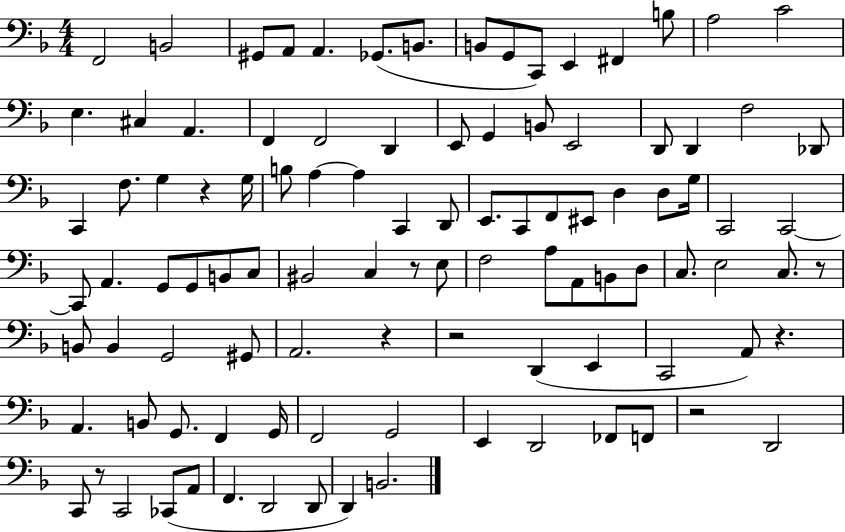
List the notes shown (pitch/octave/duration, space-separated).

F2/h B2/h G#2/e A2/e A2/q. Gb2/e. B2/e. B2/e G2/e C2/e E2/q F#2/q B3/e A3/h C4/h E3/q. C#3/q A2/q. F2/q F2/h D2/q E2/e G2/q B2/e E2/h D2/e D2/q F3/h Db2/e C2/q F3/e. G3/q R/q G3/s B3/e A3/q A3/q C2/q D2/e E2/e. C2/e F2/e E#2/e D3/q D3/e G3/s C2/h C2/h C2/e A2/q. G2/e G2/e B2/e C3/e B#2/h C3/q R/e E3/e F3/h A3/e A2/e B2/e D3/e C3/e. E3/h C3/e. R/e B2/e B2/q G2/h G#2/e A2/h. R/q R/h D2/q E2/q C2/h A2/e R/q. A2/q. B2/e G2/e. F2/q G2/s F2/h G2/h E2/q D2/h Fb2/e F2/e R/h D2/h C2/e R/e C2/h Cb2/e A2/e F2/q. D2/h D2/e D2/q B2/h.